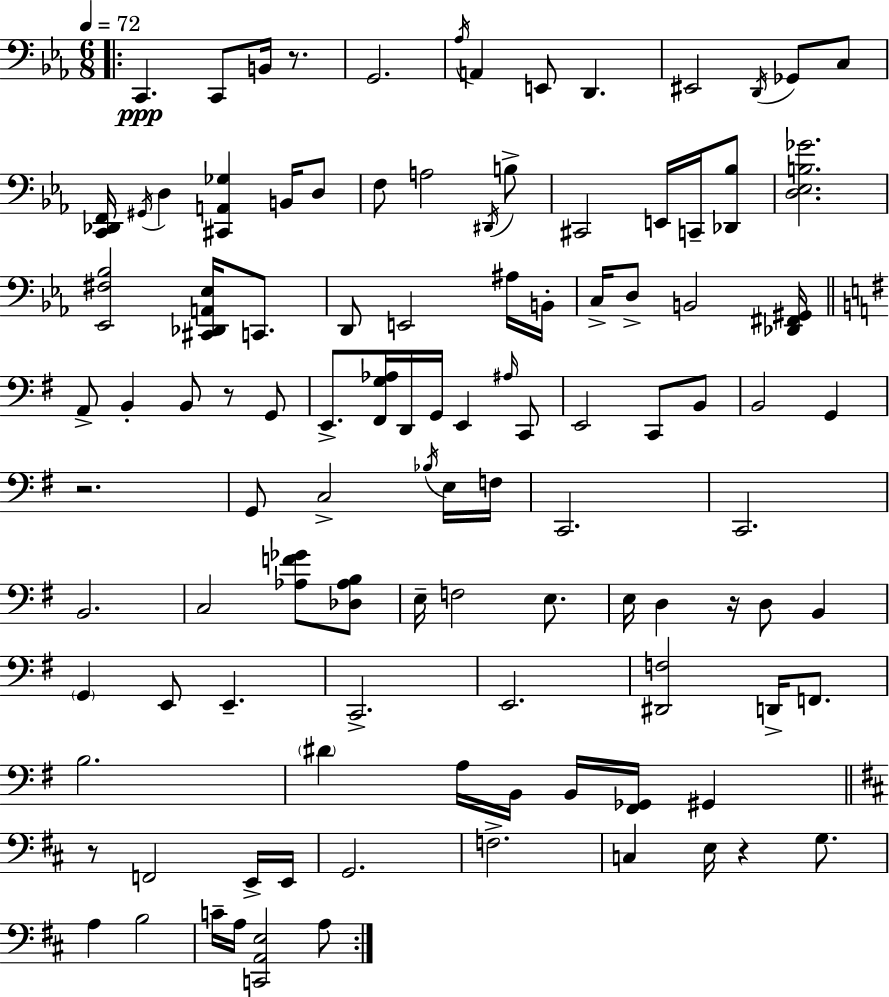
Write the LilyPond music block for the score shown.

{
  \clef bass
  \numericTimeSignature
  \time 6/8
  \key c \minor
  \tempo 4 = 72
  \repeat volta 2 { \bar ".|:" c,4.\ppp c,8 b,16 r8. | g,2. | \acciaccatura { aes16 } a,4 e,8 d,4. | eis,2 \acciaccatura { d,16 } ges,8 c8 | \break <c, des, f,>16 \acciaccatura { gis,16 } d4 <cis, a, ges>4 b,16 d8 | f8 a2 \acciaccatura { dis,16 } b8-> | cis,2 e,16 c,16-- <des, bes>8 | <d ees b ges'>2. | \break <ees, fis bes>2 <cis, des, a, ees>16 c,8. | d,8 e,2 ais16 b,16-. | c16-> d8-> b,2 <des, fis, gis,>16 | \bar "||" \break \key g \major a,8-> b,4-. b,8 r8 g,8 | e,8.-> <fis, g aes>16 d,16 g,16 e,4 \grace { ais16 } c,8 | e,2 c,8 b,8 | b,2 g,4 | \break r2. | g,8 c2-> \acciaccatura { bes16 } e16 f16 | c,2. | c,2. | \break b,2. | c2 <aes f' ges'>8 <des aes b>8 | e16-- f2 e8. | e16 d4 r16 d8 b,4 | \break \parenthesize g,4 e,8 e,4.-- | c,2.-> | e,2. | <dis, f>2 d,16-> f,8. | \break b2. | \parenthesize dis'4 a16 b,16 b,16 <fis, ges,>16 gis,4 | \bar "||" \break \key d \major r8 f,2 e,16-> e,16 | g,2. | f2.-> | c4 e16 r4 g8. | \break a4 b2 | c'16-- a16 <c, a, e>2 a8 | }
}